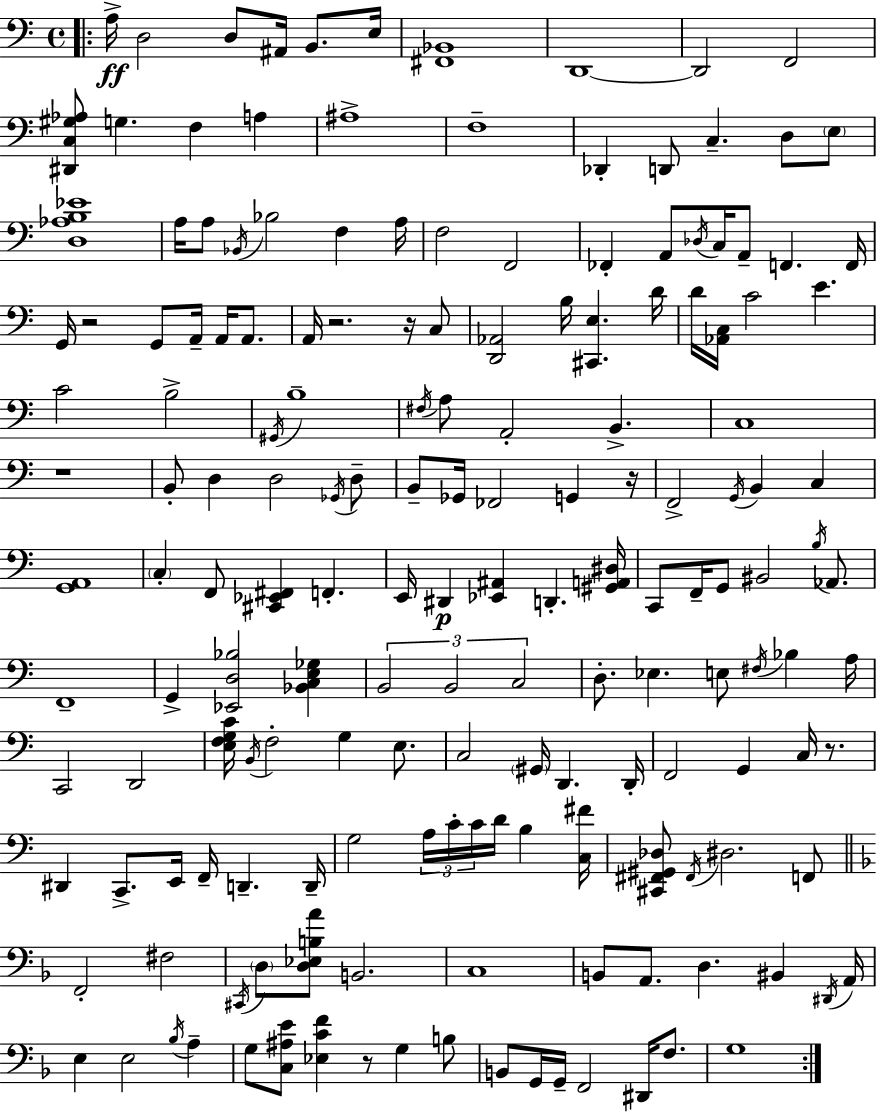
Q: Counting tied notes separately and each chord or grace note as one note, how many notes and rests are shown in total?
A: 170